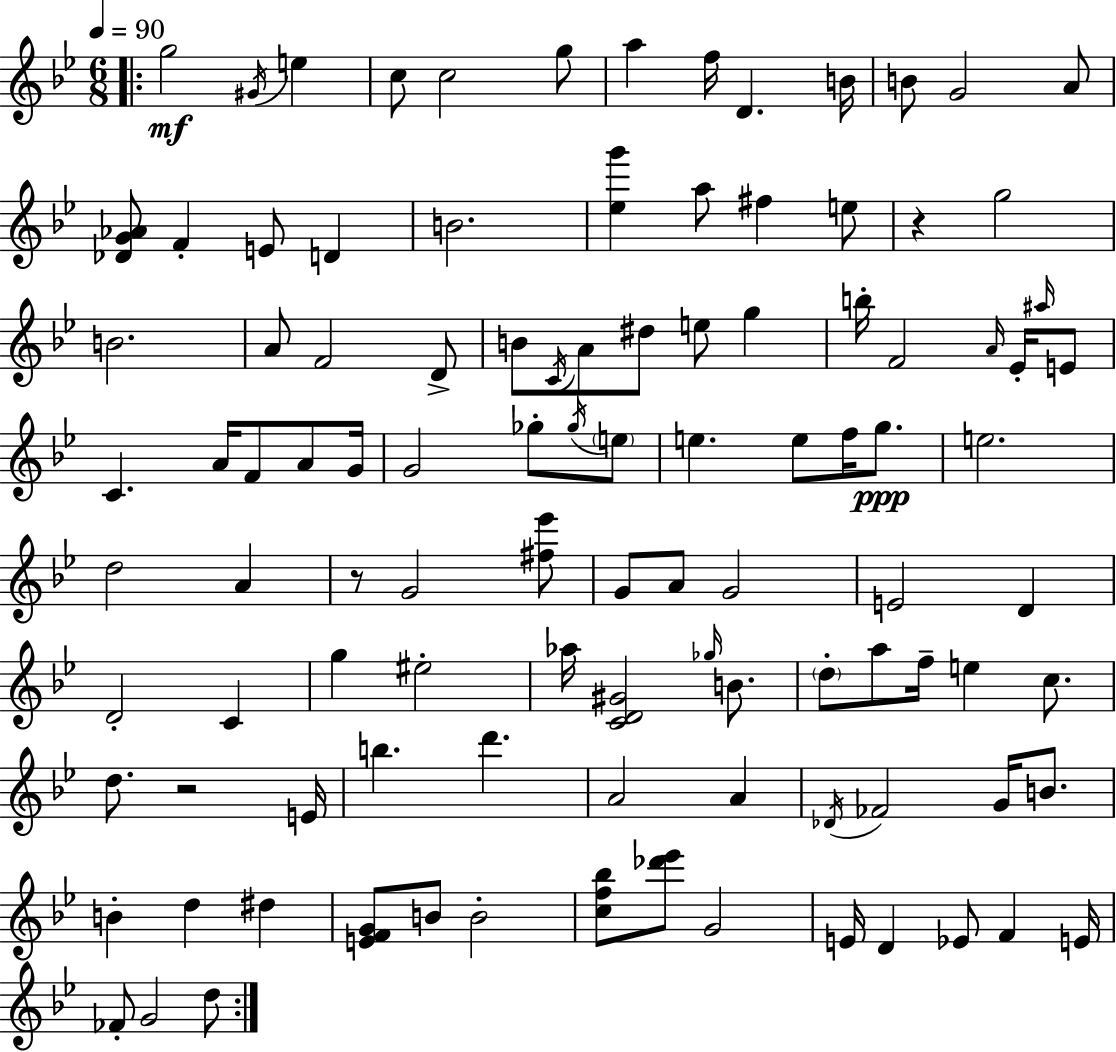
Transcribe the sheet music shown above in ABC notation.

X:1
T:
M:6/8
L:1/8
Q:1/4=90
K:Gm
|: !mf!g4 {/^G/2} =e2 | c c4 g | a2 f/2 D3 =B/2 | =B G4 A |
[_DG_A] .F2 =E =D2 | =B6 | [eg']2 a ^f2 =e | z2 g4 |
=B6 | A F4 !accent!D | =B {/C/2} A ^d =e g2 | .=b/2 F4 {A/2} .E/2 {^a/2} =E |
C3 A/2 F A G/2 | G4 ._g {/_g/2} =e | =e3 =e f/2 !ppp!g3/2 | =e6 |
d4 A2 | z G4 [^fe'] | G A G4 | =E4 D2 |
.D4 C2 | g2 .^e4 | _a/2 [CD^G]4 {_g/2} =B3/2 | .d a !tenuto!f/2 =e2 c3/2 |
d3/2 z4 =E/2 | =b3 d'3 | A4 A2 | {/_D/2} _F4 G/2 =B3/2 |
.=B2 d2 ^d2 | [=EFG] =B .=B4 | [cfb] [_d'e'] G4 | =E/2 D2 _E F2 =E/2 |
._F G4 d :|